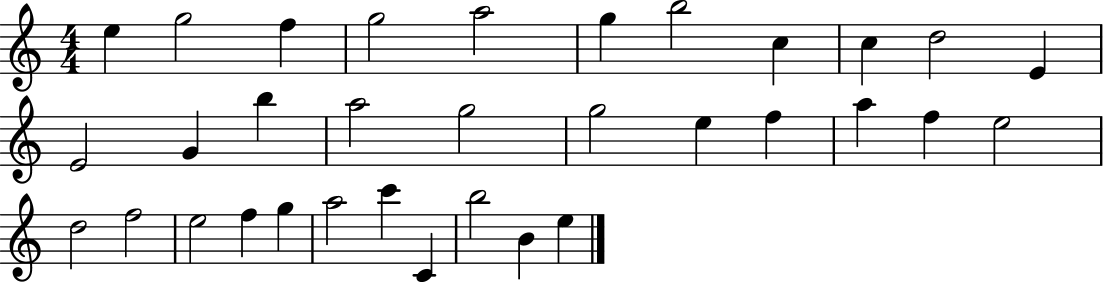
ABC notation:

X:1
T:
M:4/4
L:1/8
K:C
e2 g4 f2 | g4 a4 | g2 b4 c2 | c2 d4 E2 |
E4 G2 b2 | a4 g4 | g4 e2 f2 | a2 f2 e4 |
d4 f4 | e4 f2 g2 | a4 c'2 C2 | b4 B2 e2 |]